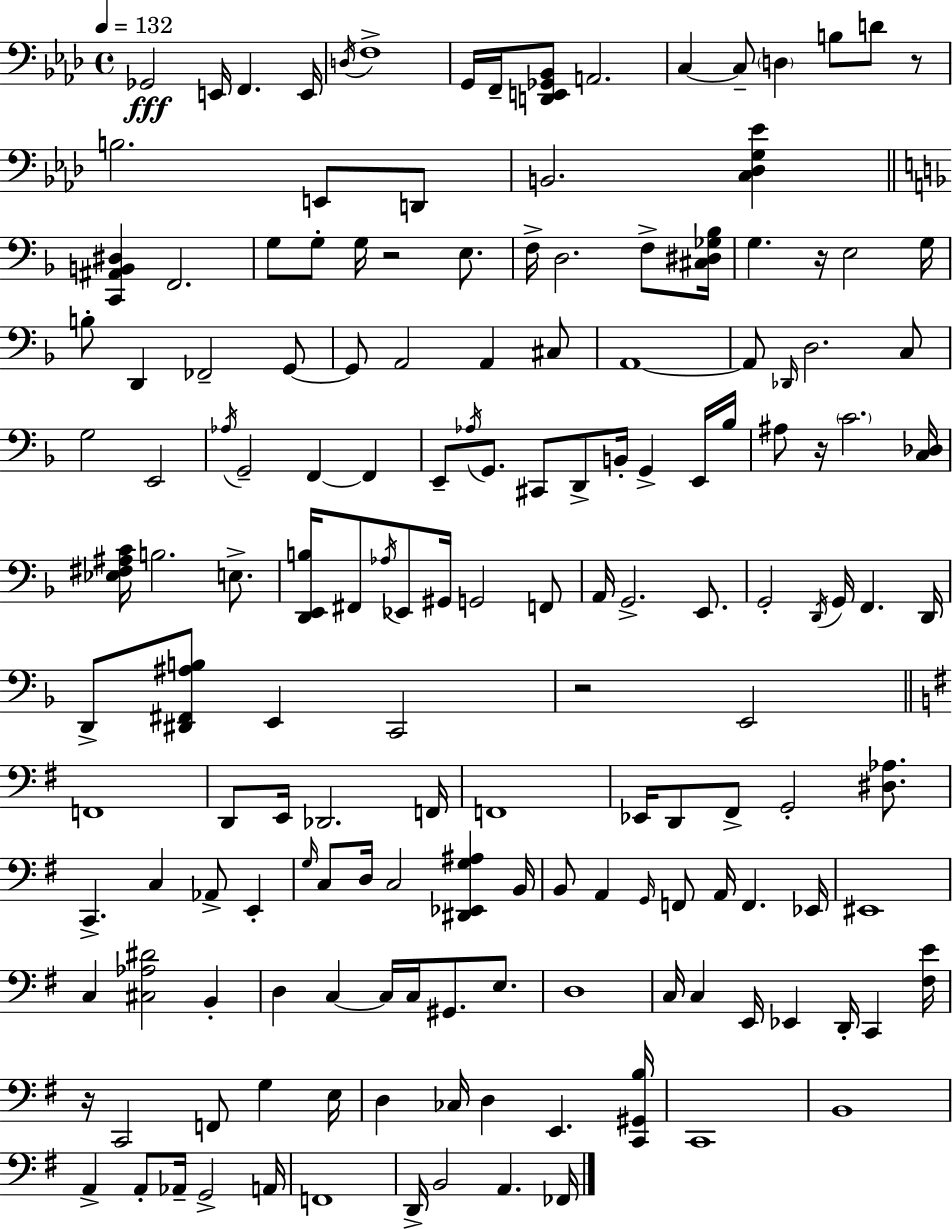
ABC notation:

X:1
T:
M:C
L:1/8
Q:1/4=132
K:Fm clef=bass
!fff!_G,,4 =E,,/2 F,,3 =E,,/2 | {/=D,/2} !accent!F,8 | G,,/2 !tenuto!F,,/2 [=D,,=E,,_G,,B,,] =A,,6 | C,2- !tenuto!C, =D,2 =B, =D z |
=B,6 =E,, =D,, | =B,,6 [C,D,G,E]2 ||
K:Dm clef=bass
[C,,^A,,=B,,^D,]2 F,,6 | G, .G, G,/2 z4 E,3/2 | !accent!F,/2 D,6 !accent!F, [^C,^D,_G,B,]/2 | G,3 z/2 E,4 G,/2 |
.=B, D,,2 !tenuto!_F,,4 G,,- | G,, A,,4 A,,2 ^C, | A,,8- | A,, {_D,,/2} =D,6 C, |
G,4 E,,4 | {/_A,/2} !tenuto!G,,4 F,,2- F,,2 | !tenuto!E,, {/_A,/2} G,,3/2 ^C,, !accent!D,, .=B,,/2 !accent!G,,2 E,,/2 _B,/2 | ^A, z/2 C6 [C,_D,]/2 |
[_E,^F,^A,C]/2 =B,6 !accent!=E,3/2 | [D,,E,,=B,]/2 ^F,, {/_A,/2} _E,, ^G,,/2 =G,,4 =F,, | A,,/2 !accent!G,,6 E,,3/2 | .G,,4 {/D,,/2} G,,/2 F,,3 D,,/2 |
!accent!D,, [^D,,^F,,^A,=B,] E,,2 C,,4 | z4 E,,4 ||
K:Em clef=bass
=F,,8 | D,, E,,/2 _D,,6 =F,,/2 | =F,,8 | _E,,/2 D,, !accent!F,, .G,,4 [^D,_A,]3/2 |
!accent!C,,3 C,2 !accent!_A,, .E,,2 | {G,/2} C, D,/2 C,4 [^D,,_E,,G,^A,]2 B,,/2 | B,, A,,2 {G,,/2} =F,, A,,/2 =F,,3 _E,,/2 | ^E,,8 |
C,2 [^C,_A,^D]4 .B,,2 | D,2 C,2- C,/2 C,/2 ^G,,3/2 E,3/2 | D,8 | C,/2 C,2 E,,/2 _E,,2 .D,,/2 C,,2 [F,=E]/2 |
z/2 C,,4 =F,, G,2 E,/2 | D,2 _C,/2 D,2 E,,3 [=C,,^G,,B,]/2 | C,,8 | B,,8 |
!accent!A,,2 .A,, !tenuto!_A,,/2 !accent!G,,4 =A,,/2 | =F,,8 | !accent!D,,/2 B,,4 A,,3 _F,,/2 |]